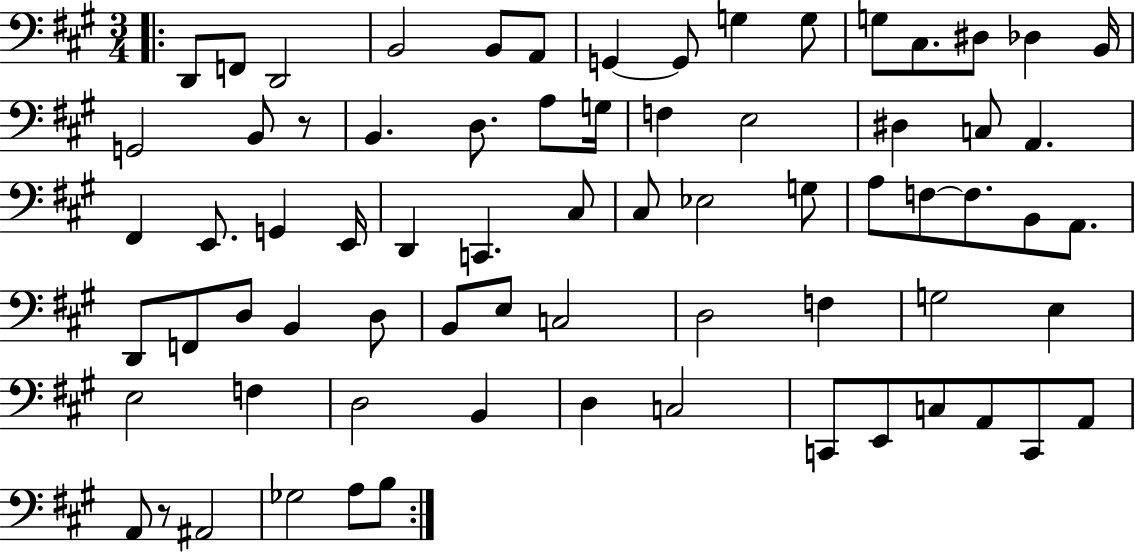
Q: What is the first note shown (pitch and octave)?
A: D2